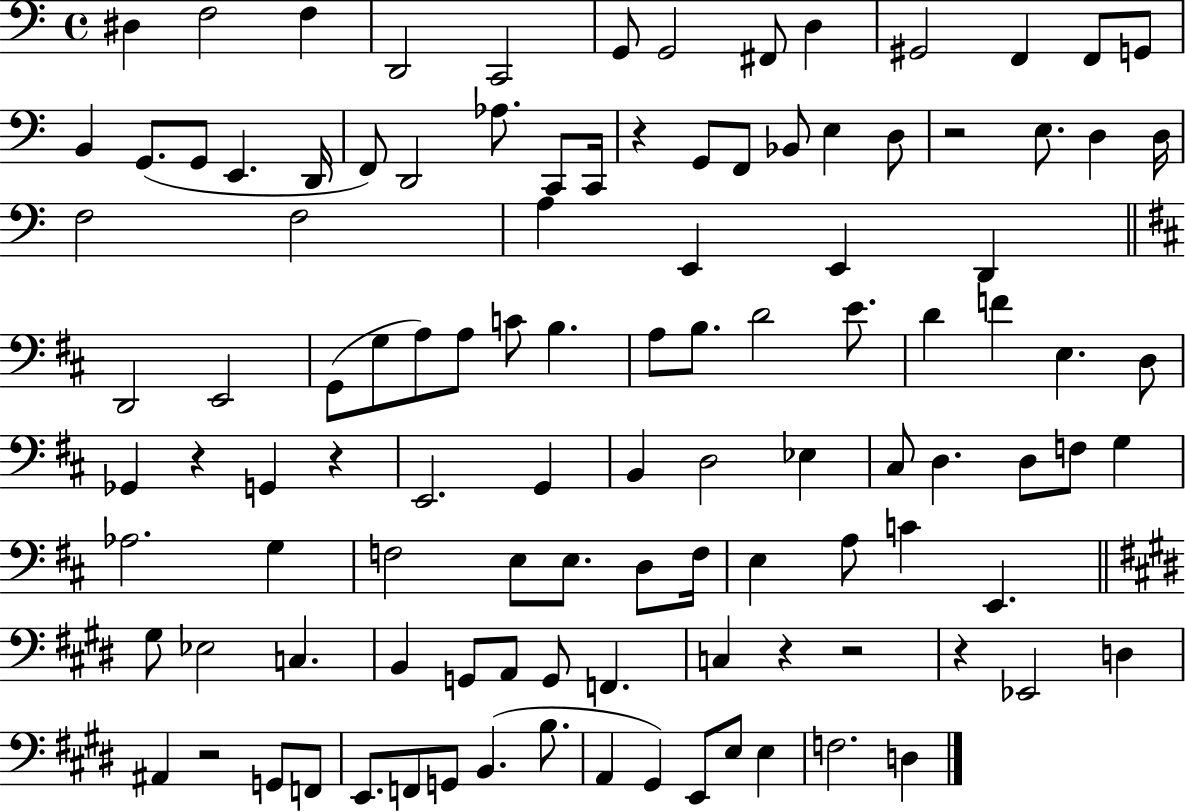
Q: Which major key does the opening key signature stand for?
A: C major